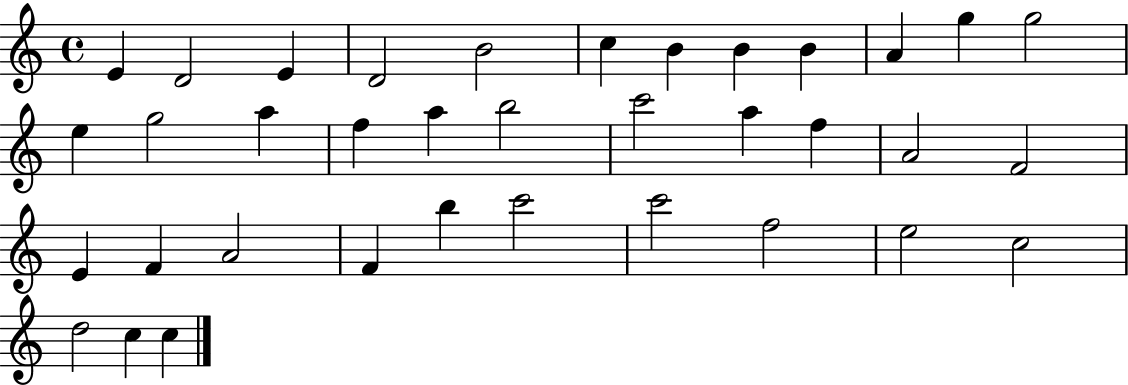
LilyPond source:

{
  \clef treble
  \time 4/4
  \defaultTimeSignature
  \key c \major
  e'4 d'2 e'4 | d'2 b'2 | c''4 b'4 b'4 b'4 | a'4 g''4 g''2 | \break e''4 g''2 a''4 | f''4 a''4 b''2 | c'''2 a''4 f''4 | a'2 f'2 | \break e'4 f'4 a'2 | f'4 b''4 c'''2 | c'''2 f''2 | e''2 c''2 | \break d''2 c''4 c''4 | \bar "|."
}